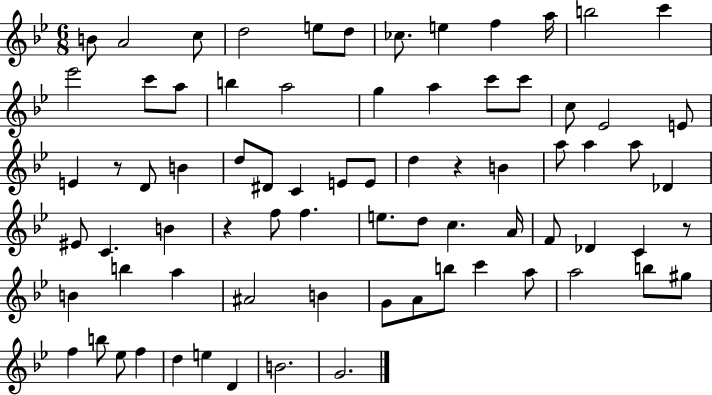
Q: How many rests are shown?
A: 4